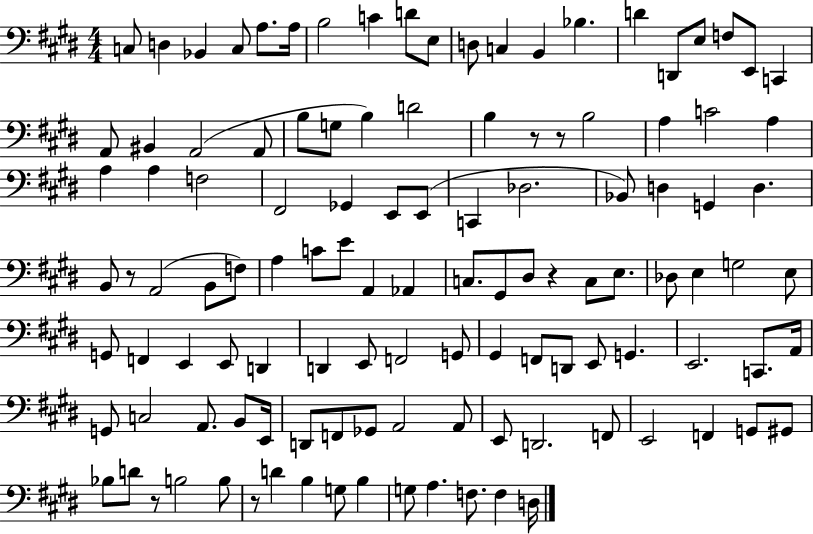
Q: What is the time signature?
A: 4/4